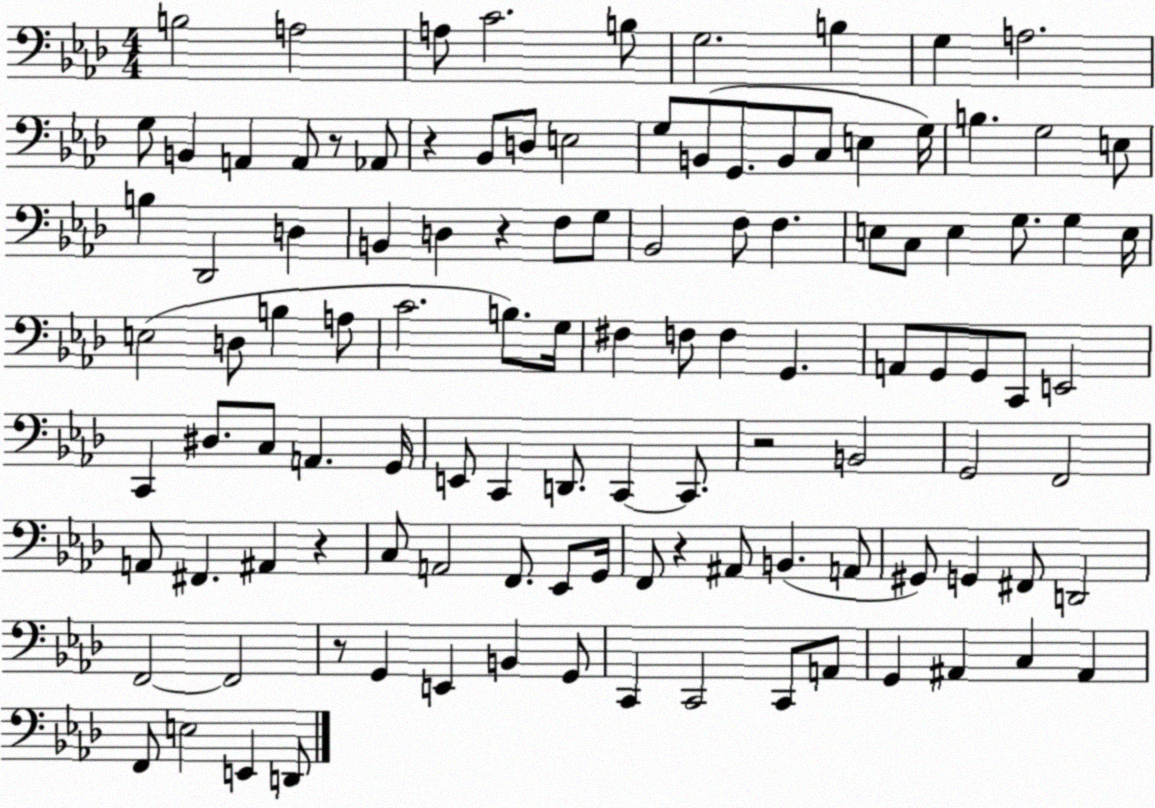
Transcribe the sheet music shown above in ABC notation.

X:1
T:
M:4/4
L:1/8
K:Ab clef=bass
=B,4 =A,4 | =A, C6 =B, | G,6 =B,2 | G,2 =A,6 |
G, =B,,2 =A,,2 =A,, z _A,, | z2 B,, =D, =E,4 | G, (=B,, G,,3/2 =B,, C, =E,2 G,/2) | =B,3 G,4 =E, |
=B,2 D,,4 =D,2 | =B,,2 =D,2 z2 F, G, | B,,4 F, F,3 | =E, C, =E,2 G,3/2 G,2 =E,/2 |
(=E,4 =D, =B,2 =A, | C6 =B,3/2) G,/2 | ^F,2 =F, =F,2 G,,3 | =A,, G,, G,, C,, =E,,4 |
C,,2 ^D,3/2 C, =A,,3 G,,/2 | =E,, C,,2 =D,,3/2 C,,2- C,,3/2 | z4 =B,,4 | G,,4 F,,4 |
=A,, ^F,,3 ^A,,2 z2 | C, =A,,4 F,,3/2 E,, G,,/2 | F,, z2 ^A,, (=B,,3 =A,, | ^G,,) =G,,2 ^F,, =D,,4 |
F,,4- F,,4 | z G,,2 =E,,2 =B,,2 G,, | C,,2 C,,4 C,, =A,, | G,,2 ^A,,2 C,2 ^A,,2 |
F,, =E,4 =E,,2 =D,, |]